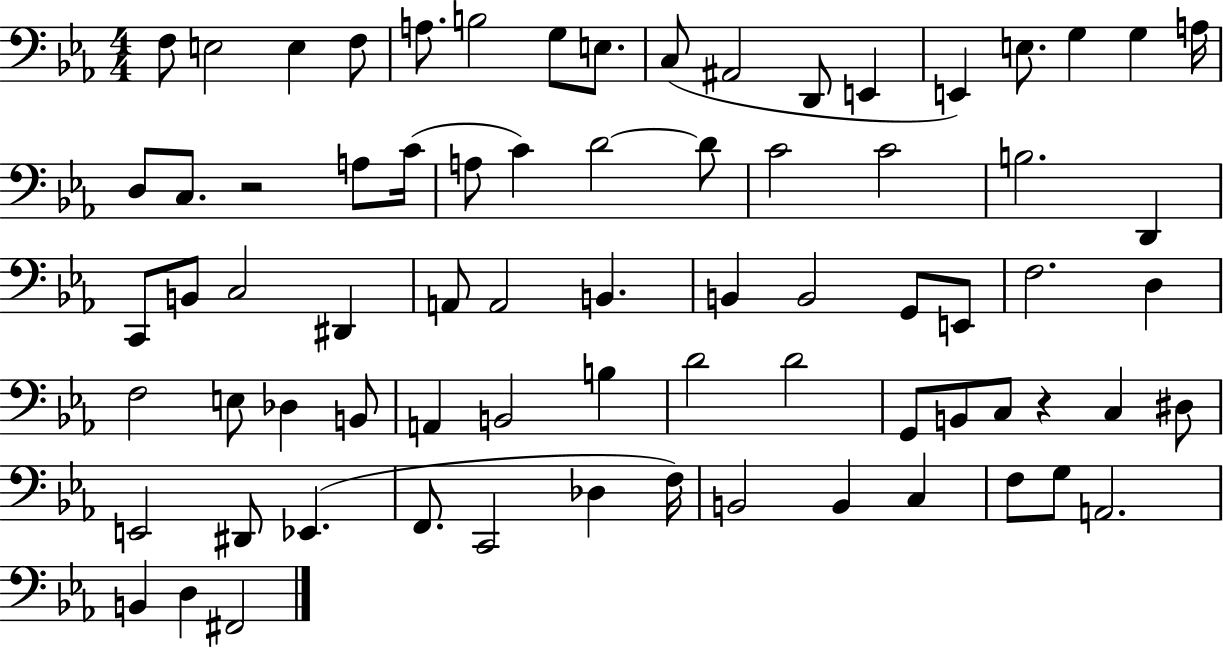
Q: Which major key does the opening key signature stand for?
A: Eb major